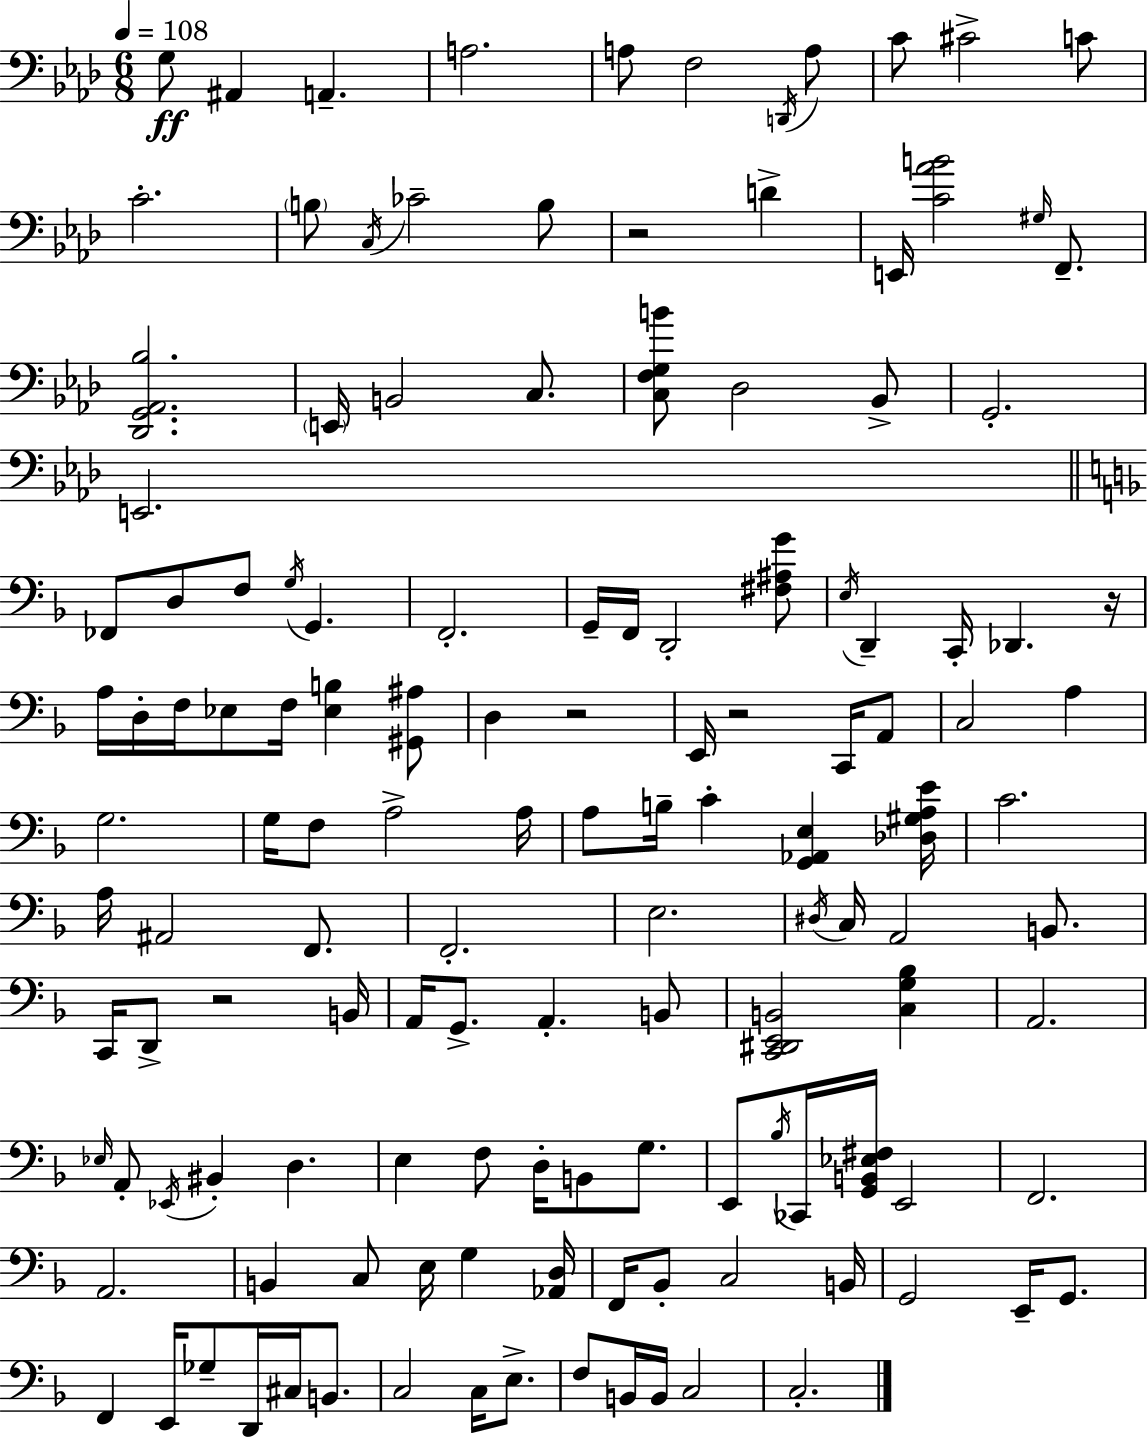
{
  \clef bass
  \numericTimeSignature
  \time 6/8
  \key aes \major
  \tempo 4 = 108
  g8\ff ais,4 a,4.-- | a2. | a8 f2 \acciaccatura { d,16 } a8 | c'8 cis'2-> c'8 | \break c'2.-. | \parenthesize b8 \acciaccatura { c16 } ces'2-- b8 | r2 d'4-> | e,16 <c' aes' b'>2 \grace { gis16 } f,8.-- | \break <des, g, aes, bes>2. | \parenthesize e,16 b,2 c8. | <c f g b'>8 des2 bes,8-> | g,2.-. | \break e,2. | \bar "||" \break \key d \minor fes,8 d8 f8 \acciaccatura { g16 } g,4. | f,2.-. | g,16-- f,16 d,2-. <fis ais g'>8 | \acciaccatura { e16 } d,4-- c,16-. des,4. r16 | \break a16 d16-. f16 ees8 f16 <ees b>4 <gis, ais>8 | d4 r2 | e,16 r2 c,16 a,8 | c2 a4 | \break g2. | g16 f8 a2-> a16 | a8 b16-- c'4-. <g, aes, e>4 <des gis a e'>16 | c'2. | \break a16 ais,2 f,8. | f,2.-. | e2. | \acciaccatura { dis16 } c16 a,2 b,8. | \break c,16 d,8-> r2 b,16 | a,16 g,8.-> a,4.-. b,8 | <c, dis, e, b,>2 <c g bes>4 | a,2. | \break \grace { ees16 } a,8-. \acciaccatura { ees,16 } bis,4-. d4. | e4 f8 d16-. b,8 g8. | e,8 \acciaccatura { bes16 } ces,16 <g, b, ees fis>16 e,2 | f,2. | \break a,2. | b,4 c8 e16 g4 <aes, d>16 | f,16 bes,8-. c2 b,16 | g,2 e,16-- g,8. | \break f,4 e,16 ges8-- d,16 cis16 b,8. | c2 c16 e8.-> | f8 b,16 b,16 c2 | c2.-. | \break \bar "|."
}